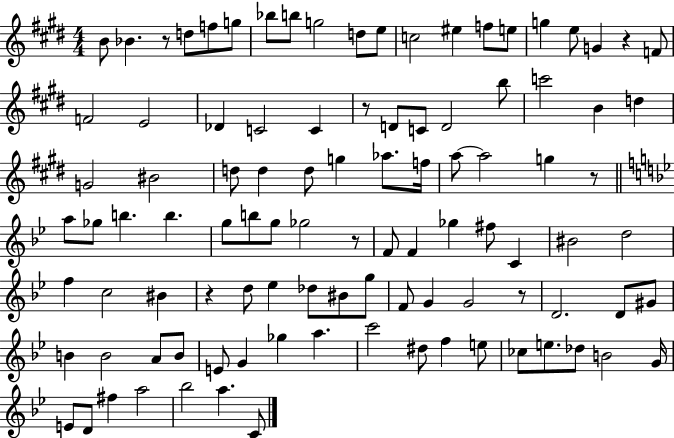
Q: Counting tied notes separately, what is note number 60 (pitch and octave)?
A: D5